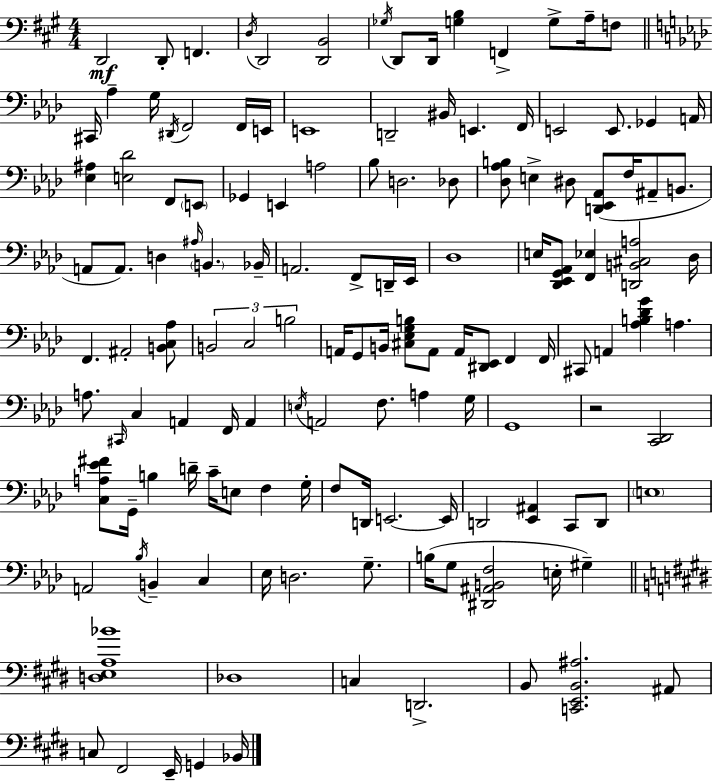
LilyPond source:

{
  \clef bass
  \numericTimeSignature
  \time 4/4
  \key a \major
  d,2\mf d,8-. f,4. | \acciaccatura { d16 } d,2 <d, b,>2 | \acciaccatura { ges16 } d,8 d,16 <g b>4 f,4-> g8-> a16-- f8 | \bar "||" \break \key f \minor cis,16 aes4-- g16 \acciaccatura { dis,16 } f,2 f,16 e,16 | e,1 | d,2-- bis,16 e,4. f,16 | e,2 e,8. ges,4 a,16 | \break <ees ais>4 <e des'>2 f,8 \parenthesize e,8 | ges,4 e,4 a2 | bes8 d2. des8 | <des aes b>8 e4-> dis8 <d, ees, aes,>8( f16 ais,8-- b,8. | \break a,8 a,8.) d4 \grace { ais16 } \parenthesize b,4. bes,16-- | a,2. f,8-> d,16-- ees,16 | des1 | e16 <des, ees, g, aes,>8 <f, ees>4 <d, b, cis a>2 des16 | \break f,4. ais,2-. <b, c aes>8 | \tuplet 3/2 { b,2 c2 b2 } | a,16 g,8 b,16 <cis ees g b>8 a,8 a,16 <dis, ees,>8 f,4 f,16 | cis,8 a,4 <aes b des' g'>4 a4. | \break a8. \grace { cis,16 } c4 a,4 f,16 a,4 | \acciaccatura { e16 } a,2 f8. a4 g16 | g,1 | r2 <c, des,>2 | \break <c a ees' fis'>8 g,16-- b4 d'16-- c'16-- e8 f4 g16-. | f8 d,16 e,2.~ e,16 | d,2 <ees, ais,>4 c,8 d,8 | \parenthesize e1 | \break a,2 \acciaccatura { bes16 } b,4-- c4 | ees16 d2. g8.-- | b16( g8 <dis, ais, b, f>2 e16-. gis4--) | \bar "||" \break \key e \major <d e a bes'>1 | des1 | c4 d,2.-> | b,8 <c, e, b, ais>2. ais,8 | \break c8 fis,2 e,16-- g,4 bes,16 | \bar "|."
}